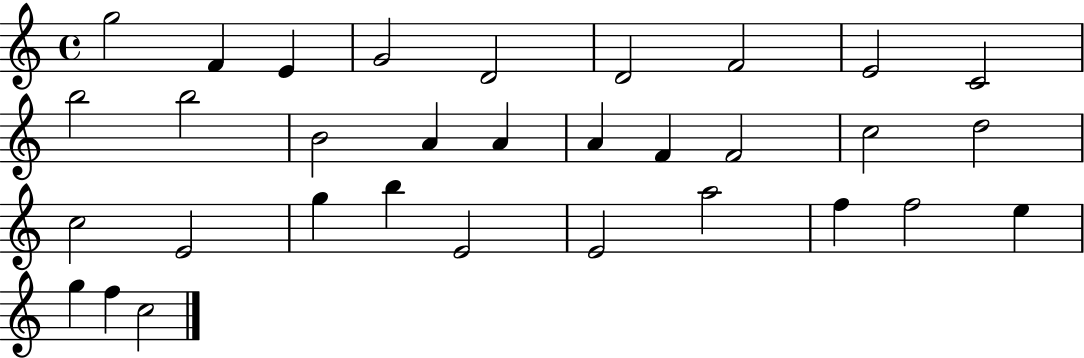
X:1
T:
M:C
L:1/8
K:C
g4 F2 E2 | G4 D4 | D4 F4 | E4 C4 |
b4 b4 | B4 A2 A2 | A2 F2 F4 | c4 d4 |
c4 E4 | g2 b2 E4 | E4 a4 | f2 f4 e2 |
g2 f2 c4 |]